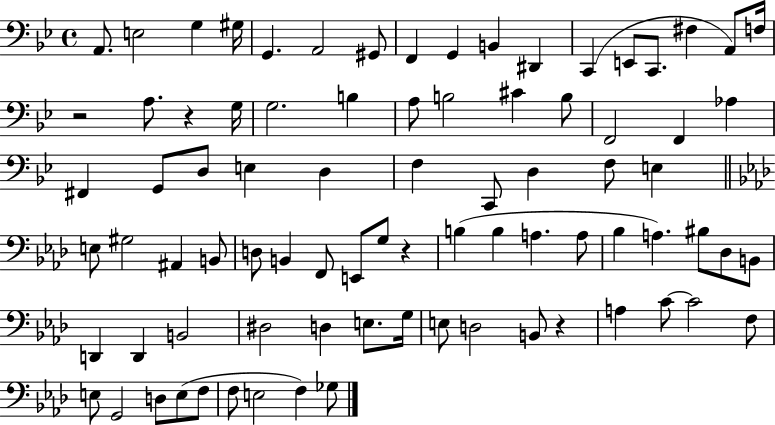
X:1
T:
M:C
L:1/8
K:Bb clef=bass
A,,3/2 =E,4 G,2 ^G,/2 | G,,3 A,,4 ^G,, | F,,2 G,,2 =B,,2 ^D,,2 | (C,,2 =E,, C,,3/2 ^F,2 A,,) =F,/2 |
z4 A,3/2 z2 G,/2 | G,6 =B,2 | A, =B,4 ^C2 =B, | F,,4 F,,2 _A,2 |
^F,,2 G,, D, =E,2 D,2 | F,2 C,, D,2 F, =E,2 ||
K:Ab clef=bass
=E, ^G,4 ^A,,2 =B,, | =D, =B,,2 F,, =E,, G, z2 | (=B,2 =B,2 =A,3 =A, | B,2 =A,3) ^B, D, =B,, |
=D,,2 =D,,2 =B,,4 | ^D,4 =D,2 =E,3/2 G,/2 | =E, =D,4 =B,, z2 | =A,2 C- C4 F, |
=E, G,,4 =D, (=E, F, | F, =E,4 F,2) _G, |]